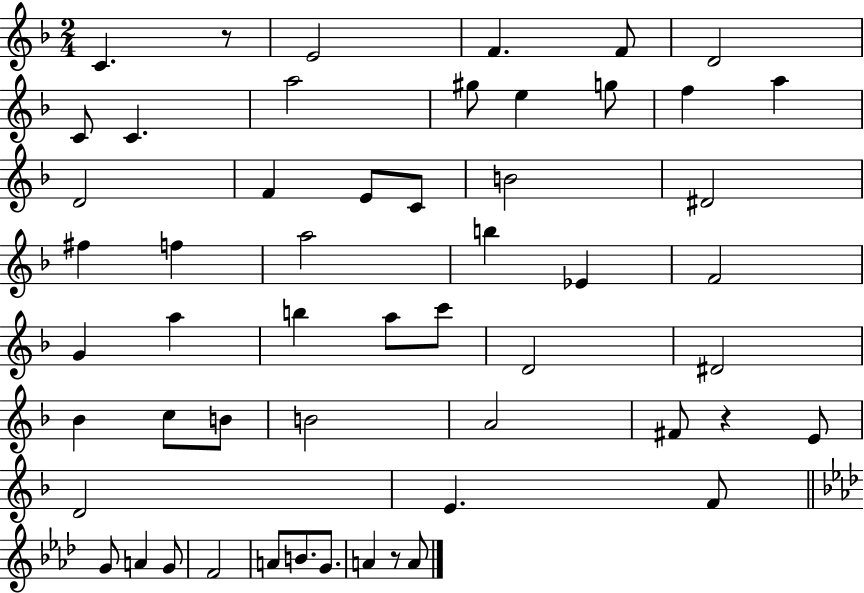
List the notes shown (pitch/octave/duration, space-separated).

C4/q. R/e E4/h F4/q. F4/e D4/h C4/e C4/q. A5/h G#5/e E5/q G5/e F5/q A5/q D4/h F4/q E4/e C4/e B4/h D#4/h F#5/q F5/q A5/h B5/q Eb4/q F4/h G4/q A5/q B5/q A5/e C6/e D4/h D#4/h Bb4/q C5/e B4/e B4/h A4/h F#4/e R/q E4/e D4/h E4/q. F4/e G4/e A4/q G4/e F4/h A4/e B4/e. G4/e. A4/q R/e A4/e